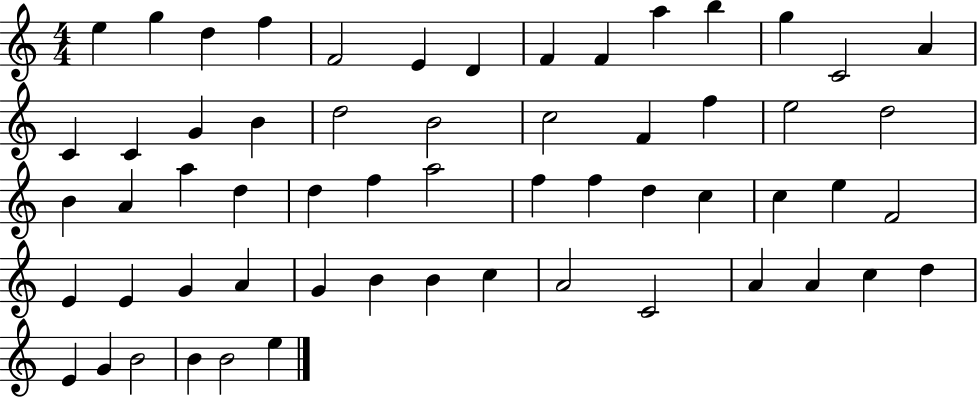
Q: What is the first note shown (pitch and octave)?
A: E5